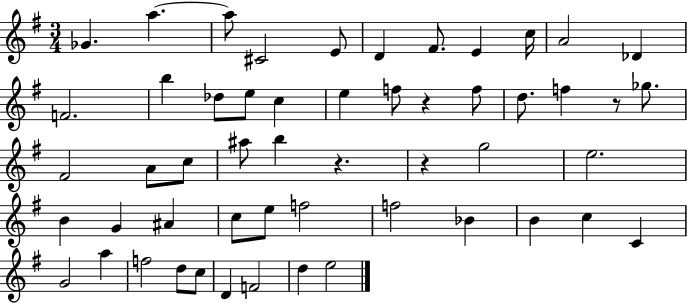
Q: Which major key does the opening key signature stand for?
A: G major